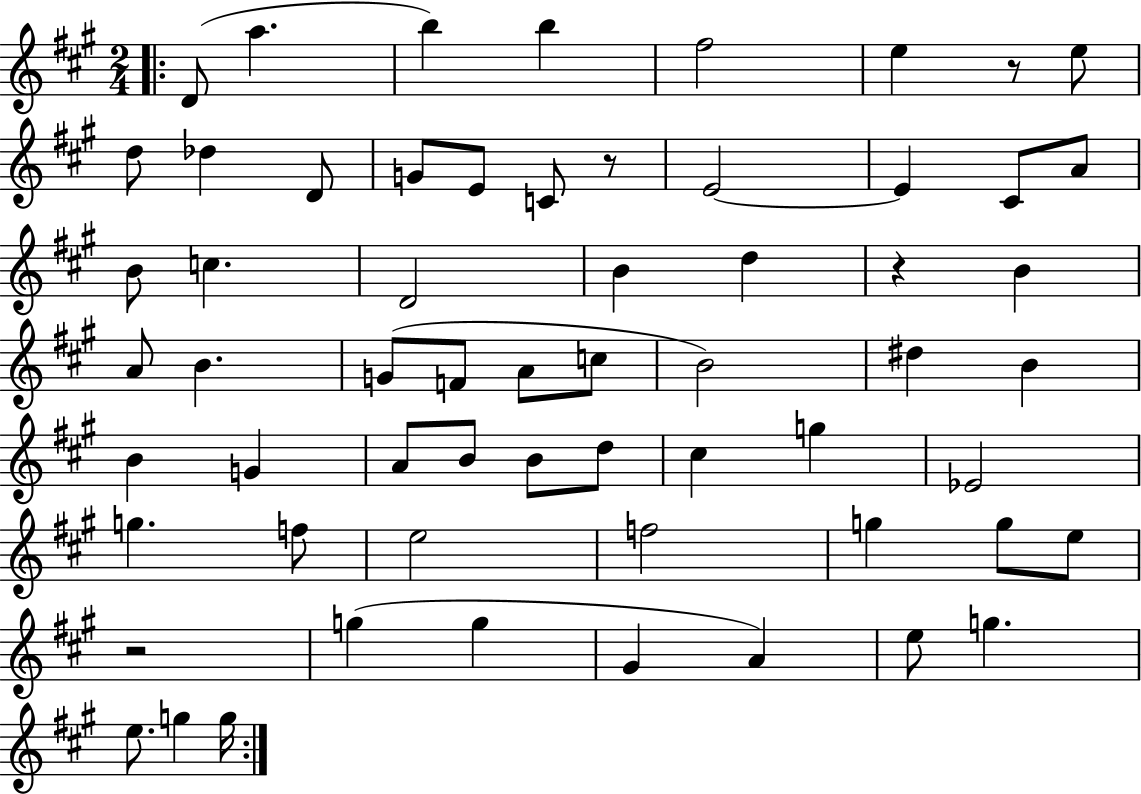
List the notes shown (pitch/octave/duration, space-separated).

D4/e A5/q. B5/q B5/q F#5/h E5/q R/e E5/e D5/e Db5/q D4/e G4/e E4/e C4/e R/e E4/h E4/q C#4/e A4/e B4/e C5/q. D4/h B4/q D5/q R/q B4/q A4/e B4/q. G4/e F4/e A4/e C5/e B4/h D#5/q B4/q B4/q G4/q A4/e B4/e B4/e D5/e C#5/q G5/q Eb4/h G5/q. F5/e E5/h F5/h G5/q G5/e E5/e R/h G5/q G5/q G#4/q A4/q E5/e G5/q. E5/e. G5/q G5/s